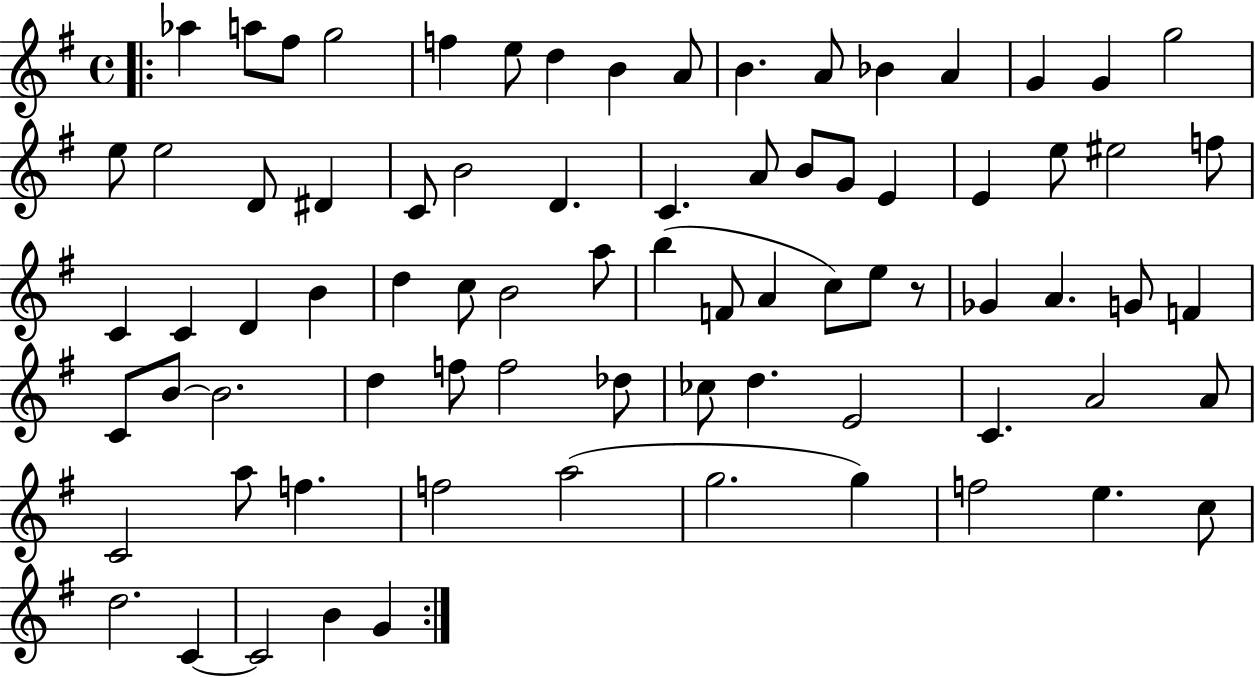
Ab5/q A5/e F#5/e G5/h F5/q E5/e D5/q B4/q A4/e B4/q. A4/e Bb4/q A4/q G4/q G4/q G5/h E5/e E5/h D4/e D#4/q C4/e B4/h D4/q. C4/q. A4/e B4/e G4/e E4/q E4/q E5/e E#5/h F5/e C4/q C4/q D4/q B4/q D5/q C5/e B4/h A5/e B5/q F4/e A4/q C5/e E5/e R/e Gb4/q A4/q. G4/e F4/q C4/e B4/e B4/h. D5/q F5/e F5/h Db5/e Cb5/e D5/q. E4/h C4/q. A4/h A4/e C4/h A5/e F5/q. F5/h A5/h G5/h. G5/q F5/h E5/q. C5/e D5/h. C4/q C4/h B4/q G4/q